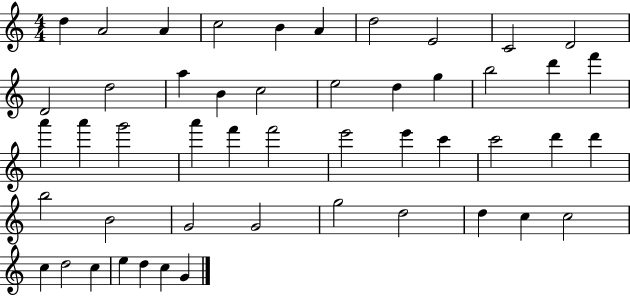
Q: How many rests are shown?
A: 0